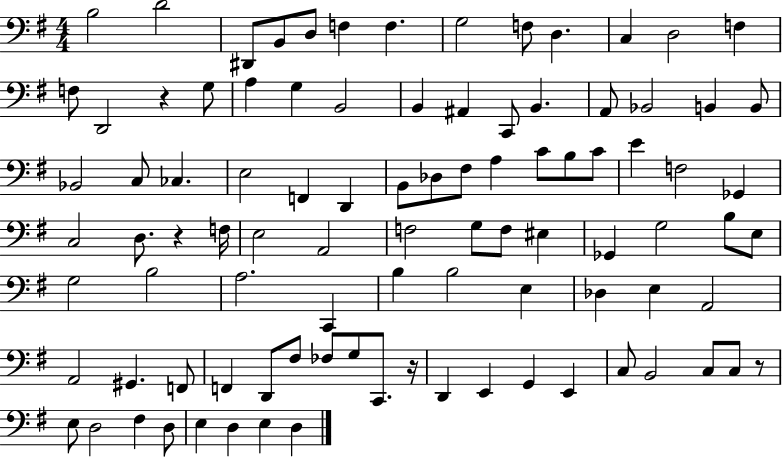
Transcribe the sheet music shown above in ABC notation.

X:1
T:
M:4/4
L:1/8
K:G clef=bass
B,4 D4 | ^D,, B,, =D, =F,2 =F,3 | G,4 =F, D,3 | C,2 D,4 =F,2 |
=F, D,,4 z2 G, | A,2 G,2 B,,4 | B,,2 ^A,,2 C,, B,,3 | A,, _B,,4 =B,,2 =B,, |
_B,,4 C, _C,3 | E,4 =F,,2 D,,2 | B,, _D, F, A,2 C B, C | E2 =F,4 _G,,2 |
C,4 D,3/2 z2 =F,/2 | E,4 A,,4 | =F,4 G, =F, ^E,2 | _G,,2 =G,4 B, E, |
G,4 B,4 | A,6 C,,2 | B,2 B,4 E,2 | _D,2 E,2 A,,4 |
A,,4 ^G,,3 =F,, | =F,,2 D,, ^F, _F, G, C,,3/2 z/2 | D,,2 E,,2 G,,2 E,,2 | C, B,,4 C, C, z |
E, D,4 F,2 D, | E,2 D,2 E,2 D,2 |]